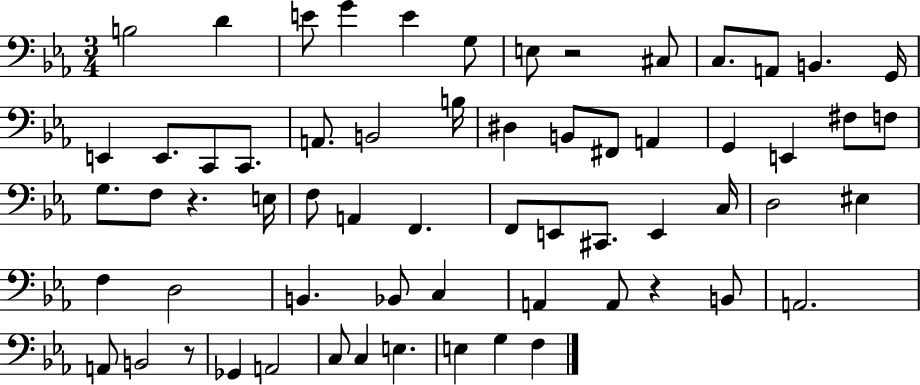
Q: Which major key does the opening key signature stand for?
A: Eb major